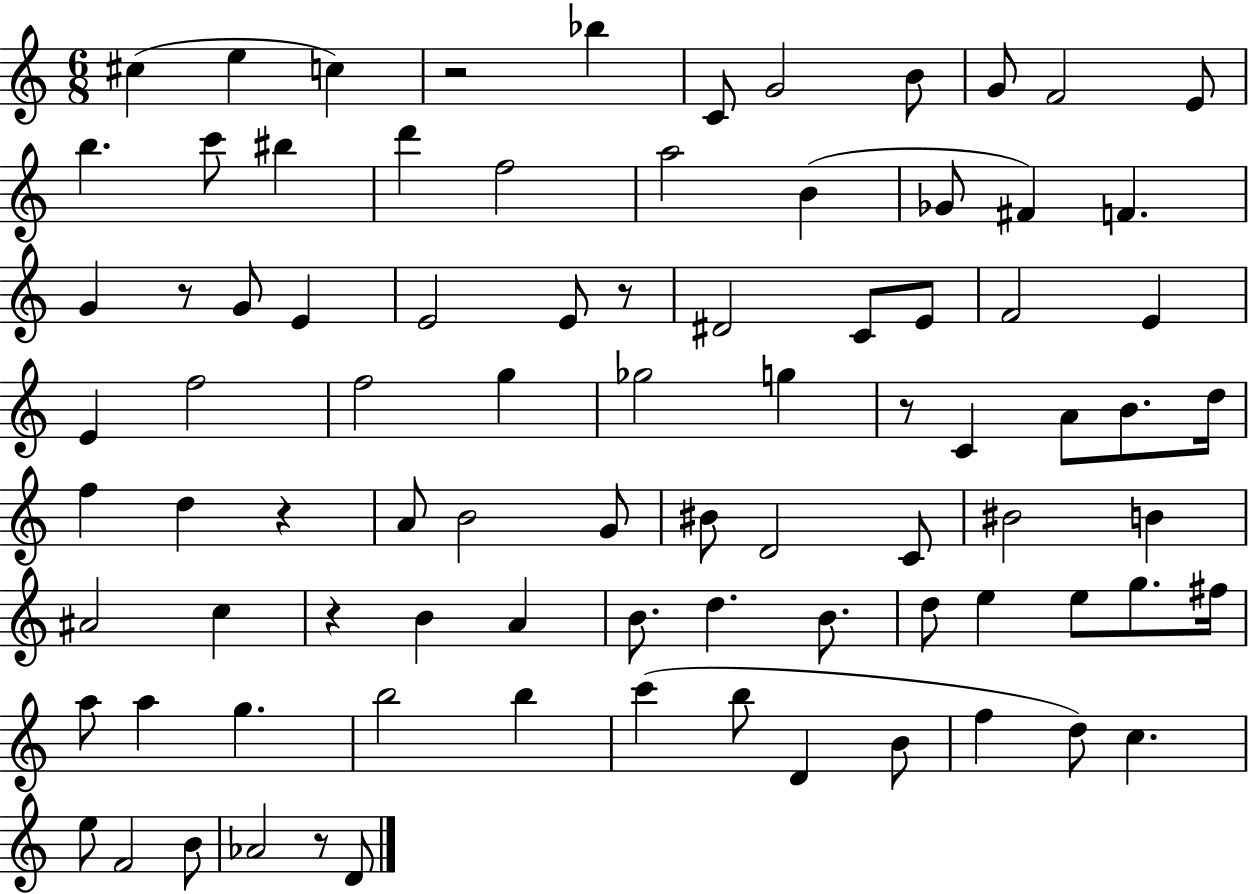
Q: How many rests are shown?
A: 7